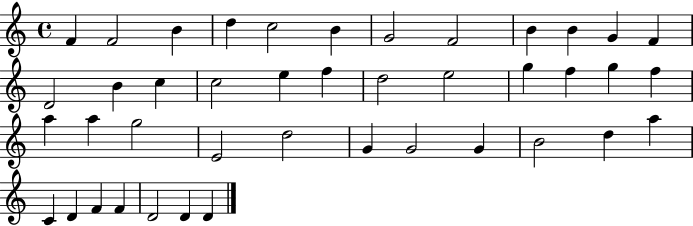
{
  \clef treble
  \time 4/4
  \defaultTimeSignature
  \key c \major
  f'4 f'2 b'4 | d''4 c''2 b'4 | g'2 f'2 | b'4 b'4 g'4 f'4 | \break d'2 b'4 c''4 | c''2 e''4 f''4 | d''2 e''2 | g''4 f''4 g''4 f''4 | \break a''4 a''4 g''2 | e'2 d''2 | g'4 g'2 g'4 | b'2 d''4 a''4 | \break c'4 d'4 f'4 f'4 | d'2 d'4 d'4 | \bar "|."
}